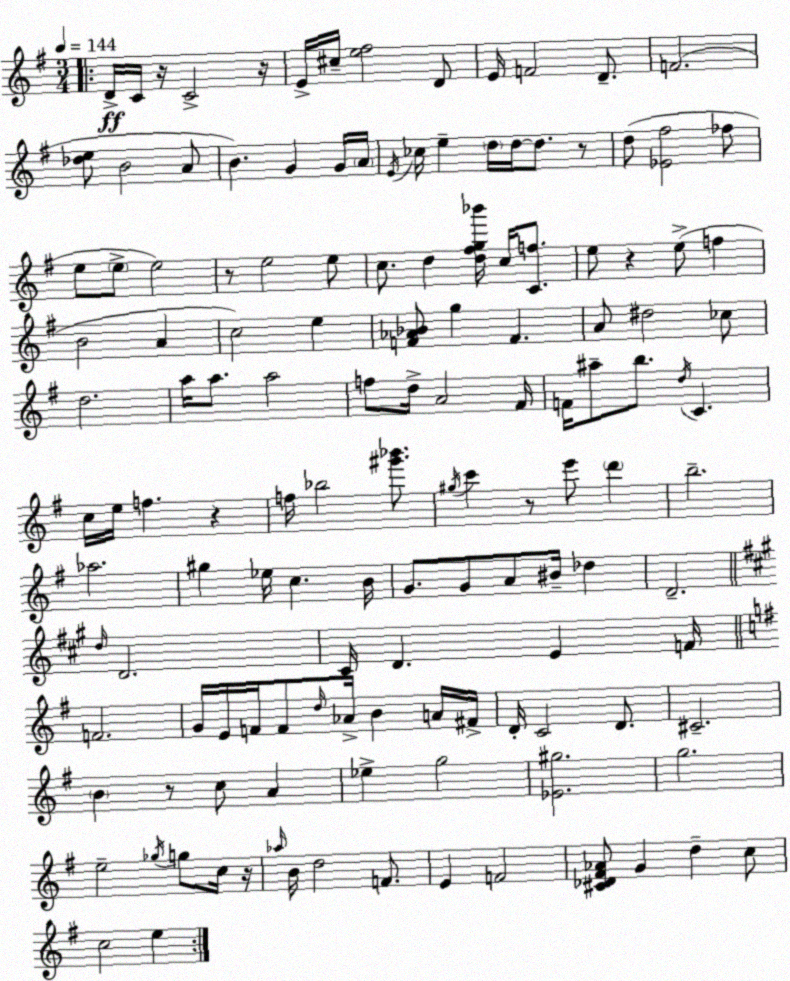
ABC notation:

X:1
T:
M:3/4
L:1/8
Q:1/4=144
K:G
|: !ff!!accent!D/2 C/2 z/2 !accent!C4 z/2 | !accent!E/2 !tenuto!^c/2 [ef]4 D | E/2 =F4 !tenuto!D3/2 | (=F6 |
[_de] B4 A | B3) G2 G/2 A/2 | {/E/2} _c/2 !tenuto!e2 d/2 d/2- d3/2 z | (d [_Ef]4 _f |
e !accent!e e4) | z e4 e | c3/2 d2 [dfg_b']/2 c/2 [C=f]3/2 | e z2 (!accent!e =f2 |
B4 A2 | c4) e2 | [=F_A_B] g2 =F3 | A ^d4 _c |
d6 | a/2 a3/2 a4 | =f !accent!d/2 A4 ^F/2 | =F/2 !tenuto!^a b3/2 {/d/2} C3 |
c/2 e/2 =f3 z2 | =f/2 _b4 [^g'_b']3/2 | {/^g/2} c'2 z e' d'2 | !tenuto!b6 |
_a6 | ^g2 _e/2 c3 B/2 | G3/2 G A !tenuto!^B/2 _d2 | !tenuto!D6 ||
K:A
{d/2} D6 | C/2 D3 E2 =F/2 ||
K:G
=F6 | G/2 E/2 =F/2 =F {d/2} !accent!_A/2 B2 =A/2 !accent!^F/2 | .D/2 C4 D3/2 | !tenuto!^C6 |
B2 z c A2 | !accent!_e2 g4 | [_E^g]6 | g6 |
!tenuto!e4 {/_g/2} =g c/2 z/2 | {_a/2} B/2 d4 =F3/2 | E2 =F4 | [^C_DF_A] G2 !tenuto!=d2 =c |
c4 e2 :|